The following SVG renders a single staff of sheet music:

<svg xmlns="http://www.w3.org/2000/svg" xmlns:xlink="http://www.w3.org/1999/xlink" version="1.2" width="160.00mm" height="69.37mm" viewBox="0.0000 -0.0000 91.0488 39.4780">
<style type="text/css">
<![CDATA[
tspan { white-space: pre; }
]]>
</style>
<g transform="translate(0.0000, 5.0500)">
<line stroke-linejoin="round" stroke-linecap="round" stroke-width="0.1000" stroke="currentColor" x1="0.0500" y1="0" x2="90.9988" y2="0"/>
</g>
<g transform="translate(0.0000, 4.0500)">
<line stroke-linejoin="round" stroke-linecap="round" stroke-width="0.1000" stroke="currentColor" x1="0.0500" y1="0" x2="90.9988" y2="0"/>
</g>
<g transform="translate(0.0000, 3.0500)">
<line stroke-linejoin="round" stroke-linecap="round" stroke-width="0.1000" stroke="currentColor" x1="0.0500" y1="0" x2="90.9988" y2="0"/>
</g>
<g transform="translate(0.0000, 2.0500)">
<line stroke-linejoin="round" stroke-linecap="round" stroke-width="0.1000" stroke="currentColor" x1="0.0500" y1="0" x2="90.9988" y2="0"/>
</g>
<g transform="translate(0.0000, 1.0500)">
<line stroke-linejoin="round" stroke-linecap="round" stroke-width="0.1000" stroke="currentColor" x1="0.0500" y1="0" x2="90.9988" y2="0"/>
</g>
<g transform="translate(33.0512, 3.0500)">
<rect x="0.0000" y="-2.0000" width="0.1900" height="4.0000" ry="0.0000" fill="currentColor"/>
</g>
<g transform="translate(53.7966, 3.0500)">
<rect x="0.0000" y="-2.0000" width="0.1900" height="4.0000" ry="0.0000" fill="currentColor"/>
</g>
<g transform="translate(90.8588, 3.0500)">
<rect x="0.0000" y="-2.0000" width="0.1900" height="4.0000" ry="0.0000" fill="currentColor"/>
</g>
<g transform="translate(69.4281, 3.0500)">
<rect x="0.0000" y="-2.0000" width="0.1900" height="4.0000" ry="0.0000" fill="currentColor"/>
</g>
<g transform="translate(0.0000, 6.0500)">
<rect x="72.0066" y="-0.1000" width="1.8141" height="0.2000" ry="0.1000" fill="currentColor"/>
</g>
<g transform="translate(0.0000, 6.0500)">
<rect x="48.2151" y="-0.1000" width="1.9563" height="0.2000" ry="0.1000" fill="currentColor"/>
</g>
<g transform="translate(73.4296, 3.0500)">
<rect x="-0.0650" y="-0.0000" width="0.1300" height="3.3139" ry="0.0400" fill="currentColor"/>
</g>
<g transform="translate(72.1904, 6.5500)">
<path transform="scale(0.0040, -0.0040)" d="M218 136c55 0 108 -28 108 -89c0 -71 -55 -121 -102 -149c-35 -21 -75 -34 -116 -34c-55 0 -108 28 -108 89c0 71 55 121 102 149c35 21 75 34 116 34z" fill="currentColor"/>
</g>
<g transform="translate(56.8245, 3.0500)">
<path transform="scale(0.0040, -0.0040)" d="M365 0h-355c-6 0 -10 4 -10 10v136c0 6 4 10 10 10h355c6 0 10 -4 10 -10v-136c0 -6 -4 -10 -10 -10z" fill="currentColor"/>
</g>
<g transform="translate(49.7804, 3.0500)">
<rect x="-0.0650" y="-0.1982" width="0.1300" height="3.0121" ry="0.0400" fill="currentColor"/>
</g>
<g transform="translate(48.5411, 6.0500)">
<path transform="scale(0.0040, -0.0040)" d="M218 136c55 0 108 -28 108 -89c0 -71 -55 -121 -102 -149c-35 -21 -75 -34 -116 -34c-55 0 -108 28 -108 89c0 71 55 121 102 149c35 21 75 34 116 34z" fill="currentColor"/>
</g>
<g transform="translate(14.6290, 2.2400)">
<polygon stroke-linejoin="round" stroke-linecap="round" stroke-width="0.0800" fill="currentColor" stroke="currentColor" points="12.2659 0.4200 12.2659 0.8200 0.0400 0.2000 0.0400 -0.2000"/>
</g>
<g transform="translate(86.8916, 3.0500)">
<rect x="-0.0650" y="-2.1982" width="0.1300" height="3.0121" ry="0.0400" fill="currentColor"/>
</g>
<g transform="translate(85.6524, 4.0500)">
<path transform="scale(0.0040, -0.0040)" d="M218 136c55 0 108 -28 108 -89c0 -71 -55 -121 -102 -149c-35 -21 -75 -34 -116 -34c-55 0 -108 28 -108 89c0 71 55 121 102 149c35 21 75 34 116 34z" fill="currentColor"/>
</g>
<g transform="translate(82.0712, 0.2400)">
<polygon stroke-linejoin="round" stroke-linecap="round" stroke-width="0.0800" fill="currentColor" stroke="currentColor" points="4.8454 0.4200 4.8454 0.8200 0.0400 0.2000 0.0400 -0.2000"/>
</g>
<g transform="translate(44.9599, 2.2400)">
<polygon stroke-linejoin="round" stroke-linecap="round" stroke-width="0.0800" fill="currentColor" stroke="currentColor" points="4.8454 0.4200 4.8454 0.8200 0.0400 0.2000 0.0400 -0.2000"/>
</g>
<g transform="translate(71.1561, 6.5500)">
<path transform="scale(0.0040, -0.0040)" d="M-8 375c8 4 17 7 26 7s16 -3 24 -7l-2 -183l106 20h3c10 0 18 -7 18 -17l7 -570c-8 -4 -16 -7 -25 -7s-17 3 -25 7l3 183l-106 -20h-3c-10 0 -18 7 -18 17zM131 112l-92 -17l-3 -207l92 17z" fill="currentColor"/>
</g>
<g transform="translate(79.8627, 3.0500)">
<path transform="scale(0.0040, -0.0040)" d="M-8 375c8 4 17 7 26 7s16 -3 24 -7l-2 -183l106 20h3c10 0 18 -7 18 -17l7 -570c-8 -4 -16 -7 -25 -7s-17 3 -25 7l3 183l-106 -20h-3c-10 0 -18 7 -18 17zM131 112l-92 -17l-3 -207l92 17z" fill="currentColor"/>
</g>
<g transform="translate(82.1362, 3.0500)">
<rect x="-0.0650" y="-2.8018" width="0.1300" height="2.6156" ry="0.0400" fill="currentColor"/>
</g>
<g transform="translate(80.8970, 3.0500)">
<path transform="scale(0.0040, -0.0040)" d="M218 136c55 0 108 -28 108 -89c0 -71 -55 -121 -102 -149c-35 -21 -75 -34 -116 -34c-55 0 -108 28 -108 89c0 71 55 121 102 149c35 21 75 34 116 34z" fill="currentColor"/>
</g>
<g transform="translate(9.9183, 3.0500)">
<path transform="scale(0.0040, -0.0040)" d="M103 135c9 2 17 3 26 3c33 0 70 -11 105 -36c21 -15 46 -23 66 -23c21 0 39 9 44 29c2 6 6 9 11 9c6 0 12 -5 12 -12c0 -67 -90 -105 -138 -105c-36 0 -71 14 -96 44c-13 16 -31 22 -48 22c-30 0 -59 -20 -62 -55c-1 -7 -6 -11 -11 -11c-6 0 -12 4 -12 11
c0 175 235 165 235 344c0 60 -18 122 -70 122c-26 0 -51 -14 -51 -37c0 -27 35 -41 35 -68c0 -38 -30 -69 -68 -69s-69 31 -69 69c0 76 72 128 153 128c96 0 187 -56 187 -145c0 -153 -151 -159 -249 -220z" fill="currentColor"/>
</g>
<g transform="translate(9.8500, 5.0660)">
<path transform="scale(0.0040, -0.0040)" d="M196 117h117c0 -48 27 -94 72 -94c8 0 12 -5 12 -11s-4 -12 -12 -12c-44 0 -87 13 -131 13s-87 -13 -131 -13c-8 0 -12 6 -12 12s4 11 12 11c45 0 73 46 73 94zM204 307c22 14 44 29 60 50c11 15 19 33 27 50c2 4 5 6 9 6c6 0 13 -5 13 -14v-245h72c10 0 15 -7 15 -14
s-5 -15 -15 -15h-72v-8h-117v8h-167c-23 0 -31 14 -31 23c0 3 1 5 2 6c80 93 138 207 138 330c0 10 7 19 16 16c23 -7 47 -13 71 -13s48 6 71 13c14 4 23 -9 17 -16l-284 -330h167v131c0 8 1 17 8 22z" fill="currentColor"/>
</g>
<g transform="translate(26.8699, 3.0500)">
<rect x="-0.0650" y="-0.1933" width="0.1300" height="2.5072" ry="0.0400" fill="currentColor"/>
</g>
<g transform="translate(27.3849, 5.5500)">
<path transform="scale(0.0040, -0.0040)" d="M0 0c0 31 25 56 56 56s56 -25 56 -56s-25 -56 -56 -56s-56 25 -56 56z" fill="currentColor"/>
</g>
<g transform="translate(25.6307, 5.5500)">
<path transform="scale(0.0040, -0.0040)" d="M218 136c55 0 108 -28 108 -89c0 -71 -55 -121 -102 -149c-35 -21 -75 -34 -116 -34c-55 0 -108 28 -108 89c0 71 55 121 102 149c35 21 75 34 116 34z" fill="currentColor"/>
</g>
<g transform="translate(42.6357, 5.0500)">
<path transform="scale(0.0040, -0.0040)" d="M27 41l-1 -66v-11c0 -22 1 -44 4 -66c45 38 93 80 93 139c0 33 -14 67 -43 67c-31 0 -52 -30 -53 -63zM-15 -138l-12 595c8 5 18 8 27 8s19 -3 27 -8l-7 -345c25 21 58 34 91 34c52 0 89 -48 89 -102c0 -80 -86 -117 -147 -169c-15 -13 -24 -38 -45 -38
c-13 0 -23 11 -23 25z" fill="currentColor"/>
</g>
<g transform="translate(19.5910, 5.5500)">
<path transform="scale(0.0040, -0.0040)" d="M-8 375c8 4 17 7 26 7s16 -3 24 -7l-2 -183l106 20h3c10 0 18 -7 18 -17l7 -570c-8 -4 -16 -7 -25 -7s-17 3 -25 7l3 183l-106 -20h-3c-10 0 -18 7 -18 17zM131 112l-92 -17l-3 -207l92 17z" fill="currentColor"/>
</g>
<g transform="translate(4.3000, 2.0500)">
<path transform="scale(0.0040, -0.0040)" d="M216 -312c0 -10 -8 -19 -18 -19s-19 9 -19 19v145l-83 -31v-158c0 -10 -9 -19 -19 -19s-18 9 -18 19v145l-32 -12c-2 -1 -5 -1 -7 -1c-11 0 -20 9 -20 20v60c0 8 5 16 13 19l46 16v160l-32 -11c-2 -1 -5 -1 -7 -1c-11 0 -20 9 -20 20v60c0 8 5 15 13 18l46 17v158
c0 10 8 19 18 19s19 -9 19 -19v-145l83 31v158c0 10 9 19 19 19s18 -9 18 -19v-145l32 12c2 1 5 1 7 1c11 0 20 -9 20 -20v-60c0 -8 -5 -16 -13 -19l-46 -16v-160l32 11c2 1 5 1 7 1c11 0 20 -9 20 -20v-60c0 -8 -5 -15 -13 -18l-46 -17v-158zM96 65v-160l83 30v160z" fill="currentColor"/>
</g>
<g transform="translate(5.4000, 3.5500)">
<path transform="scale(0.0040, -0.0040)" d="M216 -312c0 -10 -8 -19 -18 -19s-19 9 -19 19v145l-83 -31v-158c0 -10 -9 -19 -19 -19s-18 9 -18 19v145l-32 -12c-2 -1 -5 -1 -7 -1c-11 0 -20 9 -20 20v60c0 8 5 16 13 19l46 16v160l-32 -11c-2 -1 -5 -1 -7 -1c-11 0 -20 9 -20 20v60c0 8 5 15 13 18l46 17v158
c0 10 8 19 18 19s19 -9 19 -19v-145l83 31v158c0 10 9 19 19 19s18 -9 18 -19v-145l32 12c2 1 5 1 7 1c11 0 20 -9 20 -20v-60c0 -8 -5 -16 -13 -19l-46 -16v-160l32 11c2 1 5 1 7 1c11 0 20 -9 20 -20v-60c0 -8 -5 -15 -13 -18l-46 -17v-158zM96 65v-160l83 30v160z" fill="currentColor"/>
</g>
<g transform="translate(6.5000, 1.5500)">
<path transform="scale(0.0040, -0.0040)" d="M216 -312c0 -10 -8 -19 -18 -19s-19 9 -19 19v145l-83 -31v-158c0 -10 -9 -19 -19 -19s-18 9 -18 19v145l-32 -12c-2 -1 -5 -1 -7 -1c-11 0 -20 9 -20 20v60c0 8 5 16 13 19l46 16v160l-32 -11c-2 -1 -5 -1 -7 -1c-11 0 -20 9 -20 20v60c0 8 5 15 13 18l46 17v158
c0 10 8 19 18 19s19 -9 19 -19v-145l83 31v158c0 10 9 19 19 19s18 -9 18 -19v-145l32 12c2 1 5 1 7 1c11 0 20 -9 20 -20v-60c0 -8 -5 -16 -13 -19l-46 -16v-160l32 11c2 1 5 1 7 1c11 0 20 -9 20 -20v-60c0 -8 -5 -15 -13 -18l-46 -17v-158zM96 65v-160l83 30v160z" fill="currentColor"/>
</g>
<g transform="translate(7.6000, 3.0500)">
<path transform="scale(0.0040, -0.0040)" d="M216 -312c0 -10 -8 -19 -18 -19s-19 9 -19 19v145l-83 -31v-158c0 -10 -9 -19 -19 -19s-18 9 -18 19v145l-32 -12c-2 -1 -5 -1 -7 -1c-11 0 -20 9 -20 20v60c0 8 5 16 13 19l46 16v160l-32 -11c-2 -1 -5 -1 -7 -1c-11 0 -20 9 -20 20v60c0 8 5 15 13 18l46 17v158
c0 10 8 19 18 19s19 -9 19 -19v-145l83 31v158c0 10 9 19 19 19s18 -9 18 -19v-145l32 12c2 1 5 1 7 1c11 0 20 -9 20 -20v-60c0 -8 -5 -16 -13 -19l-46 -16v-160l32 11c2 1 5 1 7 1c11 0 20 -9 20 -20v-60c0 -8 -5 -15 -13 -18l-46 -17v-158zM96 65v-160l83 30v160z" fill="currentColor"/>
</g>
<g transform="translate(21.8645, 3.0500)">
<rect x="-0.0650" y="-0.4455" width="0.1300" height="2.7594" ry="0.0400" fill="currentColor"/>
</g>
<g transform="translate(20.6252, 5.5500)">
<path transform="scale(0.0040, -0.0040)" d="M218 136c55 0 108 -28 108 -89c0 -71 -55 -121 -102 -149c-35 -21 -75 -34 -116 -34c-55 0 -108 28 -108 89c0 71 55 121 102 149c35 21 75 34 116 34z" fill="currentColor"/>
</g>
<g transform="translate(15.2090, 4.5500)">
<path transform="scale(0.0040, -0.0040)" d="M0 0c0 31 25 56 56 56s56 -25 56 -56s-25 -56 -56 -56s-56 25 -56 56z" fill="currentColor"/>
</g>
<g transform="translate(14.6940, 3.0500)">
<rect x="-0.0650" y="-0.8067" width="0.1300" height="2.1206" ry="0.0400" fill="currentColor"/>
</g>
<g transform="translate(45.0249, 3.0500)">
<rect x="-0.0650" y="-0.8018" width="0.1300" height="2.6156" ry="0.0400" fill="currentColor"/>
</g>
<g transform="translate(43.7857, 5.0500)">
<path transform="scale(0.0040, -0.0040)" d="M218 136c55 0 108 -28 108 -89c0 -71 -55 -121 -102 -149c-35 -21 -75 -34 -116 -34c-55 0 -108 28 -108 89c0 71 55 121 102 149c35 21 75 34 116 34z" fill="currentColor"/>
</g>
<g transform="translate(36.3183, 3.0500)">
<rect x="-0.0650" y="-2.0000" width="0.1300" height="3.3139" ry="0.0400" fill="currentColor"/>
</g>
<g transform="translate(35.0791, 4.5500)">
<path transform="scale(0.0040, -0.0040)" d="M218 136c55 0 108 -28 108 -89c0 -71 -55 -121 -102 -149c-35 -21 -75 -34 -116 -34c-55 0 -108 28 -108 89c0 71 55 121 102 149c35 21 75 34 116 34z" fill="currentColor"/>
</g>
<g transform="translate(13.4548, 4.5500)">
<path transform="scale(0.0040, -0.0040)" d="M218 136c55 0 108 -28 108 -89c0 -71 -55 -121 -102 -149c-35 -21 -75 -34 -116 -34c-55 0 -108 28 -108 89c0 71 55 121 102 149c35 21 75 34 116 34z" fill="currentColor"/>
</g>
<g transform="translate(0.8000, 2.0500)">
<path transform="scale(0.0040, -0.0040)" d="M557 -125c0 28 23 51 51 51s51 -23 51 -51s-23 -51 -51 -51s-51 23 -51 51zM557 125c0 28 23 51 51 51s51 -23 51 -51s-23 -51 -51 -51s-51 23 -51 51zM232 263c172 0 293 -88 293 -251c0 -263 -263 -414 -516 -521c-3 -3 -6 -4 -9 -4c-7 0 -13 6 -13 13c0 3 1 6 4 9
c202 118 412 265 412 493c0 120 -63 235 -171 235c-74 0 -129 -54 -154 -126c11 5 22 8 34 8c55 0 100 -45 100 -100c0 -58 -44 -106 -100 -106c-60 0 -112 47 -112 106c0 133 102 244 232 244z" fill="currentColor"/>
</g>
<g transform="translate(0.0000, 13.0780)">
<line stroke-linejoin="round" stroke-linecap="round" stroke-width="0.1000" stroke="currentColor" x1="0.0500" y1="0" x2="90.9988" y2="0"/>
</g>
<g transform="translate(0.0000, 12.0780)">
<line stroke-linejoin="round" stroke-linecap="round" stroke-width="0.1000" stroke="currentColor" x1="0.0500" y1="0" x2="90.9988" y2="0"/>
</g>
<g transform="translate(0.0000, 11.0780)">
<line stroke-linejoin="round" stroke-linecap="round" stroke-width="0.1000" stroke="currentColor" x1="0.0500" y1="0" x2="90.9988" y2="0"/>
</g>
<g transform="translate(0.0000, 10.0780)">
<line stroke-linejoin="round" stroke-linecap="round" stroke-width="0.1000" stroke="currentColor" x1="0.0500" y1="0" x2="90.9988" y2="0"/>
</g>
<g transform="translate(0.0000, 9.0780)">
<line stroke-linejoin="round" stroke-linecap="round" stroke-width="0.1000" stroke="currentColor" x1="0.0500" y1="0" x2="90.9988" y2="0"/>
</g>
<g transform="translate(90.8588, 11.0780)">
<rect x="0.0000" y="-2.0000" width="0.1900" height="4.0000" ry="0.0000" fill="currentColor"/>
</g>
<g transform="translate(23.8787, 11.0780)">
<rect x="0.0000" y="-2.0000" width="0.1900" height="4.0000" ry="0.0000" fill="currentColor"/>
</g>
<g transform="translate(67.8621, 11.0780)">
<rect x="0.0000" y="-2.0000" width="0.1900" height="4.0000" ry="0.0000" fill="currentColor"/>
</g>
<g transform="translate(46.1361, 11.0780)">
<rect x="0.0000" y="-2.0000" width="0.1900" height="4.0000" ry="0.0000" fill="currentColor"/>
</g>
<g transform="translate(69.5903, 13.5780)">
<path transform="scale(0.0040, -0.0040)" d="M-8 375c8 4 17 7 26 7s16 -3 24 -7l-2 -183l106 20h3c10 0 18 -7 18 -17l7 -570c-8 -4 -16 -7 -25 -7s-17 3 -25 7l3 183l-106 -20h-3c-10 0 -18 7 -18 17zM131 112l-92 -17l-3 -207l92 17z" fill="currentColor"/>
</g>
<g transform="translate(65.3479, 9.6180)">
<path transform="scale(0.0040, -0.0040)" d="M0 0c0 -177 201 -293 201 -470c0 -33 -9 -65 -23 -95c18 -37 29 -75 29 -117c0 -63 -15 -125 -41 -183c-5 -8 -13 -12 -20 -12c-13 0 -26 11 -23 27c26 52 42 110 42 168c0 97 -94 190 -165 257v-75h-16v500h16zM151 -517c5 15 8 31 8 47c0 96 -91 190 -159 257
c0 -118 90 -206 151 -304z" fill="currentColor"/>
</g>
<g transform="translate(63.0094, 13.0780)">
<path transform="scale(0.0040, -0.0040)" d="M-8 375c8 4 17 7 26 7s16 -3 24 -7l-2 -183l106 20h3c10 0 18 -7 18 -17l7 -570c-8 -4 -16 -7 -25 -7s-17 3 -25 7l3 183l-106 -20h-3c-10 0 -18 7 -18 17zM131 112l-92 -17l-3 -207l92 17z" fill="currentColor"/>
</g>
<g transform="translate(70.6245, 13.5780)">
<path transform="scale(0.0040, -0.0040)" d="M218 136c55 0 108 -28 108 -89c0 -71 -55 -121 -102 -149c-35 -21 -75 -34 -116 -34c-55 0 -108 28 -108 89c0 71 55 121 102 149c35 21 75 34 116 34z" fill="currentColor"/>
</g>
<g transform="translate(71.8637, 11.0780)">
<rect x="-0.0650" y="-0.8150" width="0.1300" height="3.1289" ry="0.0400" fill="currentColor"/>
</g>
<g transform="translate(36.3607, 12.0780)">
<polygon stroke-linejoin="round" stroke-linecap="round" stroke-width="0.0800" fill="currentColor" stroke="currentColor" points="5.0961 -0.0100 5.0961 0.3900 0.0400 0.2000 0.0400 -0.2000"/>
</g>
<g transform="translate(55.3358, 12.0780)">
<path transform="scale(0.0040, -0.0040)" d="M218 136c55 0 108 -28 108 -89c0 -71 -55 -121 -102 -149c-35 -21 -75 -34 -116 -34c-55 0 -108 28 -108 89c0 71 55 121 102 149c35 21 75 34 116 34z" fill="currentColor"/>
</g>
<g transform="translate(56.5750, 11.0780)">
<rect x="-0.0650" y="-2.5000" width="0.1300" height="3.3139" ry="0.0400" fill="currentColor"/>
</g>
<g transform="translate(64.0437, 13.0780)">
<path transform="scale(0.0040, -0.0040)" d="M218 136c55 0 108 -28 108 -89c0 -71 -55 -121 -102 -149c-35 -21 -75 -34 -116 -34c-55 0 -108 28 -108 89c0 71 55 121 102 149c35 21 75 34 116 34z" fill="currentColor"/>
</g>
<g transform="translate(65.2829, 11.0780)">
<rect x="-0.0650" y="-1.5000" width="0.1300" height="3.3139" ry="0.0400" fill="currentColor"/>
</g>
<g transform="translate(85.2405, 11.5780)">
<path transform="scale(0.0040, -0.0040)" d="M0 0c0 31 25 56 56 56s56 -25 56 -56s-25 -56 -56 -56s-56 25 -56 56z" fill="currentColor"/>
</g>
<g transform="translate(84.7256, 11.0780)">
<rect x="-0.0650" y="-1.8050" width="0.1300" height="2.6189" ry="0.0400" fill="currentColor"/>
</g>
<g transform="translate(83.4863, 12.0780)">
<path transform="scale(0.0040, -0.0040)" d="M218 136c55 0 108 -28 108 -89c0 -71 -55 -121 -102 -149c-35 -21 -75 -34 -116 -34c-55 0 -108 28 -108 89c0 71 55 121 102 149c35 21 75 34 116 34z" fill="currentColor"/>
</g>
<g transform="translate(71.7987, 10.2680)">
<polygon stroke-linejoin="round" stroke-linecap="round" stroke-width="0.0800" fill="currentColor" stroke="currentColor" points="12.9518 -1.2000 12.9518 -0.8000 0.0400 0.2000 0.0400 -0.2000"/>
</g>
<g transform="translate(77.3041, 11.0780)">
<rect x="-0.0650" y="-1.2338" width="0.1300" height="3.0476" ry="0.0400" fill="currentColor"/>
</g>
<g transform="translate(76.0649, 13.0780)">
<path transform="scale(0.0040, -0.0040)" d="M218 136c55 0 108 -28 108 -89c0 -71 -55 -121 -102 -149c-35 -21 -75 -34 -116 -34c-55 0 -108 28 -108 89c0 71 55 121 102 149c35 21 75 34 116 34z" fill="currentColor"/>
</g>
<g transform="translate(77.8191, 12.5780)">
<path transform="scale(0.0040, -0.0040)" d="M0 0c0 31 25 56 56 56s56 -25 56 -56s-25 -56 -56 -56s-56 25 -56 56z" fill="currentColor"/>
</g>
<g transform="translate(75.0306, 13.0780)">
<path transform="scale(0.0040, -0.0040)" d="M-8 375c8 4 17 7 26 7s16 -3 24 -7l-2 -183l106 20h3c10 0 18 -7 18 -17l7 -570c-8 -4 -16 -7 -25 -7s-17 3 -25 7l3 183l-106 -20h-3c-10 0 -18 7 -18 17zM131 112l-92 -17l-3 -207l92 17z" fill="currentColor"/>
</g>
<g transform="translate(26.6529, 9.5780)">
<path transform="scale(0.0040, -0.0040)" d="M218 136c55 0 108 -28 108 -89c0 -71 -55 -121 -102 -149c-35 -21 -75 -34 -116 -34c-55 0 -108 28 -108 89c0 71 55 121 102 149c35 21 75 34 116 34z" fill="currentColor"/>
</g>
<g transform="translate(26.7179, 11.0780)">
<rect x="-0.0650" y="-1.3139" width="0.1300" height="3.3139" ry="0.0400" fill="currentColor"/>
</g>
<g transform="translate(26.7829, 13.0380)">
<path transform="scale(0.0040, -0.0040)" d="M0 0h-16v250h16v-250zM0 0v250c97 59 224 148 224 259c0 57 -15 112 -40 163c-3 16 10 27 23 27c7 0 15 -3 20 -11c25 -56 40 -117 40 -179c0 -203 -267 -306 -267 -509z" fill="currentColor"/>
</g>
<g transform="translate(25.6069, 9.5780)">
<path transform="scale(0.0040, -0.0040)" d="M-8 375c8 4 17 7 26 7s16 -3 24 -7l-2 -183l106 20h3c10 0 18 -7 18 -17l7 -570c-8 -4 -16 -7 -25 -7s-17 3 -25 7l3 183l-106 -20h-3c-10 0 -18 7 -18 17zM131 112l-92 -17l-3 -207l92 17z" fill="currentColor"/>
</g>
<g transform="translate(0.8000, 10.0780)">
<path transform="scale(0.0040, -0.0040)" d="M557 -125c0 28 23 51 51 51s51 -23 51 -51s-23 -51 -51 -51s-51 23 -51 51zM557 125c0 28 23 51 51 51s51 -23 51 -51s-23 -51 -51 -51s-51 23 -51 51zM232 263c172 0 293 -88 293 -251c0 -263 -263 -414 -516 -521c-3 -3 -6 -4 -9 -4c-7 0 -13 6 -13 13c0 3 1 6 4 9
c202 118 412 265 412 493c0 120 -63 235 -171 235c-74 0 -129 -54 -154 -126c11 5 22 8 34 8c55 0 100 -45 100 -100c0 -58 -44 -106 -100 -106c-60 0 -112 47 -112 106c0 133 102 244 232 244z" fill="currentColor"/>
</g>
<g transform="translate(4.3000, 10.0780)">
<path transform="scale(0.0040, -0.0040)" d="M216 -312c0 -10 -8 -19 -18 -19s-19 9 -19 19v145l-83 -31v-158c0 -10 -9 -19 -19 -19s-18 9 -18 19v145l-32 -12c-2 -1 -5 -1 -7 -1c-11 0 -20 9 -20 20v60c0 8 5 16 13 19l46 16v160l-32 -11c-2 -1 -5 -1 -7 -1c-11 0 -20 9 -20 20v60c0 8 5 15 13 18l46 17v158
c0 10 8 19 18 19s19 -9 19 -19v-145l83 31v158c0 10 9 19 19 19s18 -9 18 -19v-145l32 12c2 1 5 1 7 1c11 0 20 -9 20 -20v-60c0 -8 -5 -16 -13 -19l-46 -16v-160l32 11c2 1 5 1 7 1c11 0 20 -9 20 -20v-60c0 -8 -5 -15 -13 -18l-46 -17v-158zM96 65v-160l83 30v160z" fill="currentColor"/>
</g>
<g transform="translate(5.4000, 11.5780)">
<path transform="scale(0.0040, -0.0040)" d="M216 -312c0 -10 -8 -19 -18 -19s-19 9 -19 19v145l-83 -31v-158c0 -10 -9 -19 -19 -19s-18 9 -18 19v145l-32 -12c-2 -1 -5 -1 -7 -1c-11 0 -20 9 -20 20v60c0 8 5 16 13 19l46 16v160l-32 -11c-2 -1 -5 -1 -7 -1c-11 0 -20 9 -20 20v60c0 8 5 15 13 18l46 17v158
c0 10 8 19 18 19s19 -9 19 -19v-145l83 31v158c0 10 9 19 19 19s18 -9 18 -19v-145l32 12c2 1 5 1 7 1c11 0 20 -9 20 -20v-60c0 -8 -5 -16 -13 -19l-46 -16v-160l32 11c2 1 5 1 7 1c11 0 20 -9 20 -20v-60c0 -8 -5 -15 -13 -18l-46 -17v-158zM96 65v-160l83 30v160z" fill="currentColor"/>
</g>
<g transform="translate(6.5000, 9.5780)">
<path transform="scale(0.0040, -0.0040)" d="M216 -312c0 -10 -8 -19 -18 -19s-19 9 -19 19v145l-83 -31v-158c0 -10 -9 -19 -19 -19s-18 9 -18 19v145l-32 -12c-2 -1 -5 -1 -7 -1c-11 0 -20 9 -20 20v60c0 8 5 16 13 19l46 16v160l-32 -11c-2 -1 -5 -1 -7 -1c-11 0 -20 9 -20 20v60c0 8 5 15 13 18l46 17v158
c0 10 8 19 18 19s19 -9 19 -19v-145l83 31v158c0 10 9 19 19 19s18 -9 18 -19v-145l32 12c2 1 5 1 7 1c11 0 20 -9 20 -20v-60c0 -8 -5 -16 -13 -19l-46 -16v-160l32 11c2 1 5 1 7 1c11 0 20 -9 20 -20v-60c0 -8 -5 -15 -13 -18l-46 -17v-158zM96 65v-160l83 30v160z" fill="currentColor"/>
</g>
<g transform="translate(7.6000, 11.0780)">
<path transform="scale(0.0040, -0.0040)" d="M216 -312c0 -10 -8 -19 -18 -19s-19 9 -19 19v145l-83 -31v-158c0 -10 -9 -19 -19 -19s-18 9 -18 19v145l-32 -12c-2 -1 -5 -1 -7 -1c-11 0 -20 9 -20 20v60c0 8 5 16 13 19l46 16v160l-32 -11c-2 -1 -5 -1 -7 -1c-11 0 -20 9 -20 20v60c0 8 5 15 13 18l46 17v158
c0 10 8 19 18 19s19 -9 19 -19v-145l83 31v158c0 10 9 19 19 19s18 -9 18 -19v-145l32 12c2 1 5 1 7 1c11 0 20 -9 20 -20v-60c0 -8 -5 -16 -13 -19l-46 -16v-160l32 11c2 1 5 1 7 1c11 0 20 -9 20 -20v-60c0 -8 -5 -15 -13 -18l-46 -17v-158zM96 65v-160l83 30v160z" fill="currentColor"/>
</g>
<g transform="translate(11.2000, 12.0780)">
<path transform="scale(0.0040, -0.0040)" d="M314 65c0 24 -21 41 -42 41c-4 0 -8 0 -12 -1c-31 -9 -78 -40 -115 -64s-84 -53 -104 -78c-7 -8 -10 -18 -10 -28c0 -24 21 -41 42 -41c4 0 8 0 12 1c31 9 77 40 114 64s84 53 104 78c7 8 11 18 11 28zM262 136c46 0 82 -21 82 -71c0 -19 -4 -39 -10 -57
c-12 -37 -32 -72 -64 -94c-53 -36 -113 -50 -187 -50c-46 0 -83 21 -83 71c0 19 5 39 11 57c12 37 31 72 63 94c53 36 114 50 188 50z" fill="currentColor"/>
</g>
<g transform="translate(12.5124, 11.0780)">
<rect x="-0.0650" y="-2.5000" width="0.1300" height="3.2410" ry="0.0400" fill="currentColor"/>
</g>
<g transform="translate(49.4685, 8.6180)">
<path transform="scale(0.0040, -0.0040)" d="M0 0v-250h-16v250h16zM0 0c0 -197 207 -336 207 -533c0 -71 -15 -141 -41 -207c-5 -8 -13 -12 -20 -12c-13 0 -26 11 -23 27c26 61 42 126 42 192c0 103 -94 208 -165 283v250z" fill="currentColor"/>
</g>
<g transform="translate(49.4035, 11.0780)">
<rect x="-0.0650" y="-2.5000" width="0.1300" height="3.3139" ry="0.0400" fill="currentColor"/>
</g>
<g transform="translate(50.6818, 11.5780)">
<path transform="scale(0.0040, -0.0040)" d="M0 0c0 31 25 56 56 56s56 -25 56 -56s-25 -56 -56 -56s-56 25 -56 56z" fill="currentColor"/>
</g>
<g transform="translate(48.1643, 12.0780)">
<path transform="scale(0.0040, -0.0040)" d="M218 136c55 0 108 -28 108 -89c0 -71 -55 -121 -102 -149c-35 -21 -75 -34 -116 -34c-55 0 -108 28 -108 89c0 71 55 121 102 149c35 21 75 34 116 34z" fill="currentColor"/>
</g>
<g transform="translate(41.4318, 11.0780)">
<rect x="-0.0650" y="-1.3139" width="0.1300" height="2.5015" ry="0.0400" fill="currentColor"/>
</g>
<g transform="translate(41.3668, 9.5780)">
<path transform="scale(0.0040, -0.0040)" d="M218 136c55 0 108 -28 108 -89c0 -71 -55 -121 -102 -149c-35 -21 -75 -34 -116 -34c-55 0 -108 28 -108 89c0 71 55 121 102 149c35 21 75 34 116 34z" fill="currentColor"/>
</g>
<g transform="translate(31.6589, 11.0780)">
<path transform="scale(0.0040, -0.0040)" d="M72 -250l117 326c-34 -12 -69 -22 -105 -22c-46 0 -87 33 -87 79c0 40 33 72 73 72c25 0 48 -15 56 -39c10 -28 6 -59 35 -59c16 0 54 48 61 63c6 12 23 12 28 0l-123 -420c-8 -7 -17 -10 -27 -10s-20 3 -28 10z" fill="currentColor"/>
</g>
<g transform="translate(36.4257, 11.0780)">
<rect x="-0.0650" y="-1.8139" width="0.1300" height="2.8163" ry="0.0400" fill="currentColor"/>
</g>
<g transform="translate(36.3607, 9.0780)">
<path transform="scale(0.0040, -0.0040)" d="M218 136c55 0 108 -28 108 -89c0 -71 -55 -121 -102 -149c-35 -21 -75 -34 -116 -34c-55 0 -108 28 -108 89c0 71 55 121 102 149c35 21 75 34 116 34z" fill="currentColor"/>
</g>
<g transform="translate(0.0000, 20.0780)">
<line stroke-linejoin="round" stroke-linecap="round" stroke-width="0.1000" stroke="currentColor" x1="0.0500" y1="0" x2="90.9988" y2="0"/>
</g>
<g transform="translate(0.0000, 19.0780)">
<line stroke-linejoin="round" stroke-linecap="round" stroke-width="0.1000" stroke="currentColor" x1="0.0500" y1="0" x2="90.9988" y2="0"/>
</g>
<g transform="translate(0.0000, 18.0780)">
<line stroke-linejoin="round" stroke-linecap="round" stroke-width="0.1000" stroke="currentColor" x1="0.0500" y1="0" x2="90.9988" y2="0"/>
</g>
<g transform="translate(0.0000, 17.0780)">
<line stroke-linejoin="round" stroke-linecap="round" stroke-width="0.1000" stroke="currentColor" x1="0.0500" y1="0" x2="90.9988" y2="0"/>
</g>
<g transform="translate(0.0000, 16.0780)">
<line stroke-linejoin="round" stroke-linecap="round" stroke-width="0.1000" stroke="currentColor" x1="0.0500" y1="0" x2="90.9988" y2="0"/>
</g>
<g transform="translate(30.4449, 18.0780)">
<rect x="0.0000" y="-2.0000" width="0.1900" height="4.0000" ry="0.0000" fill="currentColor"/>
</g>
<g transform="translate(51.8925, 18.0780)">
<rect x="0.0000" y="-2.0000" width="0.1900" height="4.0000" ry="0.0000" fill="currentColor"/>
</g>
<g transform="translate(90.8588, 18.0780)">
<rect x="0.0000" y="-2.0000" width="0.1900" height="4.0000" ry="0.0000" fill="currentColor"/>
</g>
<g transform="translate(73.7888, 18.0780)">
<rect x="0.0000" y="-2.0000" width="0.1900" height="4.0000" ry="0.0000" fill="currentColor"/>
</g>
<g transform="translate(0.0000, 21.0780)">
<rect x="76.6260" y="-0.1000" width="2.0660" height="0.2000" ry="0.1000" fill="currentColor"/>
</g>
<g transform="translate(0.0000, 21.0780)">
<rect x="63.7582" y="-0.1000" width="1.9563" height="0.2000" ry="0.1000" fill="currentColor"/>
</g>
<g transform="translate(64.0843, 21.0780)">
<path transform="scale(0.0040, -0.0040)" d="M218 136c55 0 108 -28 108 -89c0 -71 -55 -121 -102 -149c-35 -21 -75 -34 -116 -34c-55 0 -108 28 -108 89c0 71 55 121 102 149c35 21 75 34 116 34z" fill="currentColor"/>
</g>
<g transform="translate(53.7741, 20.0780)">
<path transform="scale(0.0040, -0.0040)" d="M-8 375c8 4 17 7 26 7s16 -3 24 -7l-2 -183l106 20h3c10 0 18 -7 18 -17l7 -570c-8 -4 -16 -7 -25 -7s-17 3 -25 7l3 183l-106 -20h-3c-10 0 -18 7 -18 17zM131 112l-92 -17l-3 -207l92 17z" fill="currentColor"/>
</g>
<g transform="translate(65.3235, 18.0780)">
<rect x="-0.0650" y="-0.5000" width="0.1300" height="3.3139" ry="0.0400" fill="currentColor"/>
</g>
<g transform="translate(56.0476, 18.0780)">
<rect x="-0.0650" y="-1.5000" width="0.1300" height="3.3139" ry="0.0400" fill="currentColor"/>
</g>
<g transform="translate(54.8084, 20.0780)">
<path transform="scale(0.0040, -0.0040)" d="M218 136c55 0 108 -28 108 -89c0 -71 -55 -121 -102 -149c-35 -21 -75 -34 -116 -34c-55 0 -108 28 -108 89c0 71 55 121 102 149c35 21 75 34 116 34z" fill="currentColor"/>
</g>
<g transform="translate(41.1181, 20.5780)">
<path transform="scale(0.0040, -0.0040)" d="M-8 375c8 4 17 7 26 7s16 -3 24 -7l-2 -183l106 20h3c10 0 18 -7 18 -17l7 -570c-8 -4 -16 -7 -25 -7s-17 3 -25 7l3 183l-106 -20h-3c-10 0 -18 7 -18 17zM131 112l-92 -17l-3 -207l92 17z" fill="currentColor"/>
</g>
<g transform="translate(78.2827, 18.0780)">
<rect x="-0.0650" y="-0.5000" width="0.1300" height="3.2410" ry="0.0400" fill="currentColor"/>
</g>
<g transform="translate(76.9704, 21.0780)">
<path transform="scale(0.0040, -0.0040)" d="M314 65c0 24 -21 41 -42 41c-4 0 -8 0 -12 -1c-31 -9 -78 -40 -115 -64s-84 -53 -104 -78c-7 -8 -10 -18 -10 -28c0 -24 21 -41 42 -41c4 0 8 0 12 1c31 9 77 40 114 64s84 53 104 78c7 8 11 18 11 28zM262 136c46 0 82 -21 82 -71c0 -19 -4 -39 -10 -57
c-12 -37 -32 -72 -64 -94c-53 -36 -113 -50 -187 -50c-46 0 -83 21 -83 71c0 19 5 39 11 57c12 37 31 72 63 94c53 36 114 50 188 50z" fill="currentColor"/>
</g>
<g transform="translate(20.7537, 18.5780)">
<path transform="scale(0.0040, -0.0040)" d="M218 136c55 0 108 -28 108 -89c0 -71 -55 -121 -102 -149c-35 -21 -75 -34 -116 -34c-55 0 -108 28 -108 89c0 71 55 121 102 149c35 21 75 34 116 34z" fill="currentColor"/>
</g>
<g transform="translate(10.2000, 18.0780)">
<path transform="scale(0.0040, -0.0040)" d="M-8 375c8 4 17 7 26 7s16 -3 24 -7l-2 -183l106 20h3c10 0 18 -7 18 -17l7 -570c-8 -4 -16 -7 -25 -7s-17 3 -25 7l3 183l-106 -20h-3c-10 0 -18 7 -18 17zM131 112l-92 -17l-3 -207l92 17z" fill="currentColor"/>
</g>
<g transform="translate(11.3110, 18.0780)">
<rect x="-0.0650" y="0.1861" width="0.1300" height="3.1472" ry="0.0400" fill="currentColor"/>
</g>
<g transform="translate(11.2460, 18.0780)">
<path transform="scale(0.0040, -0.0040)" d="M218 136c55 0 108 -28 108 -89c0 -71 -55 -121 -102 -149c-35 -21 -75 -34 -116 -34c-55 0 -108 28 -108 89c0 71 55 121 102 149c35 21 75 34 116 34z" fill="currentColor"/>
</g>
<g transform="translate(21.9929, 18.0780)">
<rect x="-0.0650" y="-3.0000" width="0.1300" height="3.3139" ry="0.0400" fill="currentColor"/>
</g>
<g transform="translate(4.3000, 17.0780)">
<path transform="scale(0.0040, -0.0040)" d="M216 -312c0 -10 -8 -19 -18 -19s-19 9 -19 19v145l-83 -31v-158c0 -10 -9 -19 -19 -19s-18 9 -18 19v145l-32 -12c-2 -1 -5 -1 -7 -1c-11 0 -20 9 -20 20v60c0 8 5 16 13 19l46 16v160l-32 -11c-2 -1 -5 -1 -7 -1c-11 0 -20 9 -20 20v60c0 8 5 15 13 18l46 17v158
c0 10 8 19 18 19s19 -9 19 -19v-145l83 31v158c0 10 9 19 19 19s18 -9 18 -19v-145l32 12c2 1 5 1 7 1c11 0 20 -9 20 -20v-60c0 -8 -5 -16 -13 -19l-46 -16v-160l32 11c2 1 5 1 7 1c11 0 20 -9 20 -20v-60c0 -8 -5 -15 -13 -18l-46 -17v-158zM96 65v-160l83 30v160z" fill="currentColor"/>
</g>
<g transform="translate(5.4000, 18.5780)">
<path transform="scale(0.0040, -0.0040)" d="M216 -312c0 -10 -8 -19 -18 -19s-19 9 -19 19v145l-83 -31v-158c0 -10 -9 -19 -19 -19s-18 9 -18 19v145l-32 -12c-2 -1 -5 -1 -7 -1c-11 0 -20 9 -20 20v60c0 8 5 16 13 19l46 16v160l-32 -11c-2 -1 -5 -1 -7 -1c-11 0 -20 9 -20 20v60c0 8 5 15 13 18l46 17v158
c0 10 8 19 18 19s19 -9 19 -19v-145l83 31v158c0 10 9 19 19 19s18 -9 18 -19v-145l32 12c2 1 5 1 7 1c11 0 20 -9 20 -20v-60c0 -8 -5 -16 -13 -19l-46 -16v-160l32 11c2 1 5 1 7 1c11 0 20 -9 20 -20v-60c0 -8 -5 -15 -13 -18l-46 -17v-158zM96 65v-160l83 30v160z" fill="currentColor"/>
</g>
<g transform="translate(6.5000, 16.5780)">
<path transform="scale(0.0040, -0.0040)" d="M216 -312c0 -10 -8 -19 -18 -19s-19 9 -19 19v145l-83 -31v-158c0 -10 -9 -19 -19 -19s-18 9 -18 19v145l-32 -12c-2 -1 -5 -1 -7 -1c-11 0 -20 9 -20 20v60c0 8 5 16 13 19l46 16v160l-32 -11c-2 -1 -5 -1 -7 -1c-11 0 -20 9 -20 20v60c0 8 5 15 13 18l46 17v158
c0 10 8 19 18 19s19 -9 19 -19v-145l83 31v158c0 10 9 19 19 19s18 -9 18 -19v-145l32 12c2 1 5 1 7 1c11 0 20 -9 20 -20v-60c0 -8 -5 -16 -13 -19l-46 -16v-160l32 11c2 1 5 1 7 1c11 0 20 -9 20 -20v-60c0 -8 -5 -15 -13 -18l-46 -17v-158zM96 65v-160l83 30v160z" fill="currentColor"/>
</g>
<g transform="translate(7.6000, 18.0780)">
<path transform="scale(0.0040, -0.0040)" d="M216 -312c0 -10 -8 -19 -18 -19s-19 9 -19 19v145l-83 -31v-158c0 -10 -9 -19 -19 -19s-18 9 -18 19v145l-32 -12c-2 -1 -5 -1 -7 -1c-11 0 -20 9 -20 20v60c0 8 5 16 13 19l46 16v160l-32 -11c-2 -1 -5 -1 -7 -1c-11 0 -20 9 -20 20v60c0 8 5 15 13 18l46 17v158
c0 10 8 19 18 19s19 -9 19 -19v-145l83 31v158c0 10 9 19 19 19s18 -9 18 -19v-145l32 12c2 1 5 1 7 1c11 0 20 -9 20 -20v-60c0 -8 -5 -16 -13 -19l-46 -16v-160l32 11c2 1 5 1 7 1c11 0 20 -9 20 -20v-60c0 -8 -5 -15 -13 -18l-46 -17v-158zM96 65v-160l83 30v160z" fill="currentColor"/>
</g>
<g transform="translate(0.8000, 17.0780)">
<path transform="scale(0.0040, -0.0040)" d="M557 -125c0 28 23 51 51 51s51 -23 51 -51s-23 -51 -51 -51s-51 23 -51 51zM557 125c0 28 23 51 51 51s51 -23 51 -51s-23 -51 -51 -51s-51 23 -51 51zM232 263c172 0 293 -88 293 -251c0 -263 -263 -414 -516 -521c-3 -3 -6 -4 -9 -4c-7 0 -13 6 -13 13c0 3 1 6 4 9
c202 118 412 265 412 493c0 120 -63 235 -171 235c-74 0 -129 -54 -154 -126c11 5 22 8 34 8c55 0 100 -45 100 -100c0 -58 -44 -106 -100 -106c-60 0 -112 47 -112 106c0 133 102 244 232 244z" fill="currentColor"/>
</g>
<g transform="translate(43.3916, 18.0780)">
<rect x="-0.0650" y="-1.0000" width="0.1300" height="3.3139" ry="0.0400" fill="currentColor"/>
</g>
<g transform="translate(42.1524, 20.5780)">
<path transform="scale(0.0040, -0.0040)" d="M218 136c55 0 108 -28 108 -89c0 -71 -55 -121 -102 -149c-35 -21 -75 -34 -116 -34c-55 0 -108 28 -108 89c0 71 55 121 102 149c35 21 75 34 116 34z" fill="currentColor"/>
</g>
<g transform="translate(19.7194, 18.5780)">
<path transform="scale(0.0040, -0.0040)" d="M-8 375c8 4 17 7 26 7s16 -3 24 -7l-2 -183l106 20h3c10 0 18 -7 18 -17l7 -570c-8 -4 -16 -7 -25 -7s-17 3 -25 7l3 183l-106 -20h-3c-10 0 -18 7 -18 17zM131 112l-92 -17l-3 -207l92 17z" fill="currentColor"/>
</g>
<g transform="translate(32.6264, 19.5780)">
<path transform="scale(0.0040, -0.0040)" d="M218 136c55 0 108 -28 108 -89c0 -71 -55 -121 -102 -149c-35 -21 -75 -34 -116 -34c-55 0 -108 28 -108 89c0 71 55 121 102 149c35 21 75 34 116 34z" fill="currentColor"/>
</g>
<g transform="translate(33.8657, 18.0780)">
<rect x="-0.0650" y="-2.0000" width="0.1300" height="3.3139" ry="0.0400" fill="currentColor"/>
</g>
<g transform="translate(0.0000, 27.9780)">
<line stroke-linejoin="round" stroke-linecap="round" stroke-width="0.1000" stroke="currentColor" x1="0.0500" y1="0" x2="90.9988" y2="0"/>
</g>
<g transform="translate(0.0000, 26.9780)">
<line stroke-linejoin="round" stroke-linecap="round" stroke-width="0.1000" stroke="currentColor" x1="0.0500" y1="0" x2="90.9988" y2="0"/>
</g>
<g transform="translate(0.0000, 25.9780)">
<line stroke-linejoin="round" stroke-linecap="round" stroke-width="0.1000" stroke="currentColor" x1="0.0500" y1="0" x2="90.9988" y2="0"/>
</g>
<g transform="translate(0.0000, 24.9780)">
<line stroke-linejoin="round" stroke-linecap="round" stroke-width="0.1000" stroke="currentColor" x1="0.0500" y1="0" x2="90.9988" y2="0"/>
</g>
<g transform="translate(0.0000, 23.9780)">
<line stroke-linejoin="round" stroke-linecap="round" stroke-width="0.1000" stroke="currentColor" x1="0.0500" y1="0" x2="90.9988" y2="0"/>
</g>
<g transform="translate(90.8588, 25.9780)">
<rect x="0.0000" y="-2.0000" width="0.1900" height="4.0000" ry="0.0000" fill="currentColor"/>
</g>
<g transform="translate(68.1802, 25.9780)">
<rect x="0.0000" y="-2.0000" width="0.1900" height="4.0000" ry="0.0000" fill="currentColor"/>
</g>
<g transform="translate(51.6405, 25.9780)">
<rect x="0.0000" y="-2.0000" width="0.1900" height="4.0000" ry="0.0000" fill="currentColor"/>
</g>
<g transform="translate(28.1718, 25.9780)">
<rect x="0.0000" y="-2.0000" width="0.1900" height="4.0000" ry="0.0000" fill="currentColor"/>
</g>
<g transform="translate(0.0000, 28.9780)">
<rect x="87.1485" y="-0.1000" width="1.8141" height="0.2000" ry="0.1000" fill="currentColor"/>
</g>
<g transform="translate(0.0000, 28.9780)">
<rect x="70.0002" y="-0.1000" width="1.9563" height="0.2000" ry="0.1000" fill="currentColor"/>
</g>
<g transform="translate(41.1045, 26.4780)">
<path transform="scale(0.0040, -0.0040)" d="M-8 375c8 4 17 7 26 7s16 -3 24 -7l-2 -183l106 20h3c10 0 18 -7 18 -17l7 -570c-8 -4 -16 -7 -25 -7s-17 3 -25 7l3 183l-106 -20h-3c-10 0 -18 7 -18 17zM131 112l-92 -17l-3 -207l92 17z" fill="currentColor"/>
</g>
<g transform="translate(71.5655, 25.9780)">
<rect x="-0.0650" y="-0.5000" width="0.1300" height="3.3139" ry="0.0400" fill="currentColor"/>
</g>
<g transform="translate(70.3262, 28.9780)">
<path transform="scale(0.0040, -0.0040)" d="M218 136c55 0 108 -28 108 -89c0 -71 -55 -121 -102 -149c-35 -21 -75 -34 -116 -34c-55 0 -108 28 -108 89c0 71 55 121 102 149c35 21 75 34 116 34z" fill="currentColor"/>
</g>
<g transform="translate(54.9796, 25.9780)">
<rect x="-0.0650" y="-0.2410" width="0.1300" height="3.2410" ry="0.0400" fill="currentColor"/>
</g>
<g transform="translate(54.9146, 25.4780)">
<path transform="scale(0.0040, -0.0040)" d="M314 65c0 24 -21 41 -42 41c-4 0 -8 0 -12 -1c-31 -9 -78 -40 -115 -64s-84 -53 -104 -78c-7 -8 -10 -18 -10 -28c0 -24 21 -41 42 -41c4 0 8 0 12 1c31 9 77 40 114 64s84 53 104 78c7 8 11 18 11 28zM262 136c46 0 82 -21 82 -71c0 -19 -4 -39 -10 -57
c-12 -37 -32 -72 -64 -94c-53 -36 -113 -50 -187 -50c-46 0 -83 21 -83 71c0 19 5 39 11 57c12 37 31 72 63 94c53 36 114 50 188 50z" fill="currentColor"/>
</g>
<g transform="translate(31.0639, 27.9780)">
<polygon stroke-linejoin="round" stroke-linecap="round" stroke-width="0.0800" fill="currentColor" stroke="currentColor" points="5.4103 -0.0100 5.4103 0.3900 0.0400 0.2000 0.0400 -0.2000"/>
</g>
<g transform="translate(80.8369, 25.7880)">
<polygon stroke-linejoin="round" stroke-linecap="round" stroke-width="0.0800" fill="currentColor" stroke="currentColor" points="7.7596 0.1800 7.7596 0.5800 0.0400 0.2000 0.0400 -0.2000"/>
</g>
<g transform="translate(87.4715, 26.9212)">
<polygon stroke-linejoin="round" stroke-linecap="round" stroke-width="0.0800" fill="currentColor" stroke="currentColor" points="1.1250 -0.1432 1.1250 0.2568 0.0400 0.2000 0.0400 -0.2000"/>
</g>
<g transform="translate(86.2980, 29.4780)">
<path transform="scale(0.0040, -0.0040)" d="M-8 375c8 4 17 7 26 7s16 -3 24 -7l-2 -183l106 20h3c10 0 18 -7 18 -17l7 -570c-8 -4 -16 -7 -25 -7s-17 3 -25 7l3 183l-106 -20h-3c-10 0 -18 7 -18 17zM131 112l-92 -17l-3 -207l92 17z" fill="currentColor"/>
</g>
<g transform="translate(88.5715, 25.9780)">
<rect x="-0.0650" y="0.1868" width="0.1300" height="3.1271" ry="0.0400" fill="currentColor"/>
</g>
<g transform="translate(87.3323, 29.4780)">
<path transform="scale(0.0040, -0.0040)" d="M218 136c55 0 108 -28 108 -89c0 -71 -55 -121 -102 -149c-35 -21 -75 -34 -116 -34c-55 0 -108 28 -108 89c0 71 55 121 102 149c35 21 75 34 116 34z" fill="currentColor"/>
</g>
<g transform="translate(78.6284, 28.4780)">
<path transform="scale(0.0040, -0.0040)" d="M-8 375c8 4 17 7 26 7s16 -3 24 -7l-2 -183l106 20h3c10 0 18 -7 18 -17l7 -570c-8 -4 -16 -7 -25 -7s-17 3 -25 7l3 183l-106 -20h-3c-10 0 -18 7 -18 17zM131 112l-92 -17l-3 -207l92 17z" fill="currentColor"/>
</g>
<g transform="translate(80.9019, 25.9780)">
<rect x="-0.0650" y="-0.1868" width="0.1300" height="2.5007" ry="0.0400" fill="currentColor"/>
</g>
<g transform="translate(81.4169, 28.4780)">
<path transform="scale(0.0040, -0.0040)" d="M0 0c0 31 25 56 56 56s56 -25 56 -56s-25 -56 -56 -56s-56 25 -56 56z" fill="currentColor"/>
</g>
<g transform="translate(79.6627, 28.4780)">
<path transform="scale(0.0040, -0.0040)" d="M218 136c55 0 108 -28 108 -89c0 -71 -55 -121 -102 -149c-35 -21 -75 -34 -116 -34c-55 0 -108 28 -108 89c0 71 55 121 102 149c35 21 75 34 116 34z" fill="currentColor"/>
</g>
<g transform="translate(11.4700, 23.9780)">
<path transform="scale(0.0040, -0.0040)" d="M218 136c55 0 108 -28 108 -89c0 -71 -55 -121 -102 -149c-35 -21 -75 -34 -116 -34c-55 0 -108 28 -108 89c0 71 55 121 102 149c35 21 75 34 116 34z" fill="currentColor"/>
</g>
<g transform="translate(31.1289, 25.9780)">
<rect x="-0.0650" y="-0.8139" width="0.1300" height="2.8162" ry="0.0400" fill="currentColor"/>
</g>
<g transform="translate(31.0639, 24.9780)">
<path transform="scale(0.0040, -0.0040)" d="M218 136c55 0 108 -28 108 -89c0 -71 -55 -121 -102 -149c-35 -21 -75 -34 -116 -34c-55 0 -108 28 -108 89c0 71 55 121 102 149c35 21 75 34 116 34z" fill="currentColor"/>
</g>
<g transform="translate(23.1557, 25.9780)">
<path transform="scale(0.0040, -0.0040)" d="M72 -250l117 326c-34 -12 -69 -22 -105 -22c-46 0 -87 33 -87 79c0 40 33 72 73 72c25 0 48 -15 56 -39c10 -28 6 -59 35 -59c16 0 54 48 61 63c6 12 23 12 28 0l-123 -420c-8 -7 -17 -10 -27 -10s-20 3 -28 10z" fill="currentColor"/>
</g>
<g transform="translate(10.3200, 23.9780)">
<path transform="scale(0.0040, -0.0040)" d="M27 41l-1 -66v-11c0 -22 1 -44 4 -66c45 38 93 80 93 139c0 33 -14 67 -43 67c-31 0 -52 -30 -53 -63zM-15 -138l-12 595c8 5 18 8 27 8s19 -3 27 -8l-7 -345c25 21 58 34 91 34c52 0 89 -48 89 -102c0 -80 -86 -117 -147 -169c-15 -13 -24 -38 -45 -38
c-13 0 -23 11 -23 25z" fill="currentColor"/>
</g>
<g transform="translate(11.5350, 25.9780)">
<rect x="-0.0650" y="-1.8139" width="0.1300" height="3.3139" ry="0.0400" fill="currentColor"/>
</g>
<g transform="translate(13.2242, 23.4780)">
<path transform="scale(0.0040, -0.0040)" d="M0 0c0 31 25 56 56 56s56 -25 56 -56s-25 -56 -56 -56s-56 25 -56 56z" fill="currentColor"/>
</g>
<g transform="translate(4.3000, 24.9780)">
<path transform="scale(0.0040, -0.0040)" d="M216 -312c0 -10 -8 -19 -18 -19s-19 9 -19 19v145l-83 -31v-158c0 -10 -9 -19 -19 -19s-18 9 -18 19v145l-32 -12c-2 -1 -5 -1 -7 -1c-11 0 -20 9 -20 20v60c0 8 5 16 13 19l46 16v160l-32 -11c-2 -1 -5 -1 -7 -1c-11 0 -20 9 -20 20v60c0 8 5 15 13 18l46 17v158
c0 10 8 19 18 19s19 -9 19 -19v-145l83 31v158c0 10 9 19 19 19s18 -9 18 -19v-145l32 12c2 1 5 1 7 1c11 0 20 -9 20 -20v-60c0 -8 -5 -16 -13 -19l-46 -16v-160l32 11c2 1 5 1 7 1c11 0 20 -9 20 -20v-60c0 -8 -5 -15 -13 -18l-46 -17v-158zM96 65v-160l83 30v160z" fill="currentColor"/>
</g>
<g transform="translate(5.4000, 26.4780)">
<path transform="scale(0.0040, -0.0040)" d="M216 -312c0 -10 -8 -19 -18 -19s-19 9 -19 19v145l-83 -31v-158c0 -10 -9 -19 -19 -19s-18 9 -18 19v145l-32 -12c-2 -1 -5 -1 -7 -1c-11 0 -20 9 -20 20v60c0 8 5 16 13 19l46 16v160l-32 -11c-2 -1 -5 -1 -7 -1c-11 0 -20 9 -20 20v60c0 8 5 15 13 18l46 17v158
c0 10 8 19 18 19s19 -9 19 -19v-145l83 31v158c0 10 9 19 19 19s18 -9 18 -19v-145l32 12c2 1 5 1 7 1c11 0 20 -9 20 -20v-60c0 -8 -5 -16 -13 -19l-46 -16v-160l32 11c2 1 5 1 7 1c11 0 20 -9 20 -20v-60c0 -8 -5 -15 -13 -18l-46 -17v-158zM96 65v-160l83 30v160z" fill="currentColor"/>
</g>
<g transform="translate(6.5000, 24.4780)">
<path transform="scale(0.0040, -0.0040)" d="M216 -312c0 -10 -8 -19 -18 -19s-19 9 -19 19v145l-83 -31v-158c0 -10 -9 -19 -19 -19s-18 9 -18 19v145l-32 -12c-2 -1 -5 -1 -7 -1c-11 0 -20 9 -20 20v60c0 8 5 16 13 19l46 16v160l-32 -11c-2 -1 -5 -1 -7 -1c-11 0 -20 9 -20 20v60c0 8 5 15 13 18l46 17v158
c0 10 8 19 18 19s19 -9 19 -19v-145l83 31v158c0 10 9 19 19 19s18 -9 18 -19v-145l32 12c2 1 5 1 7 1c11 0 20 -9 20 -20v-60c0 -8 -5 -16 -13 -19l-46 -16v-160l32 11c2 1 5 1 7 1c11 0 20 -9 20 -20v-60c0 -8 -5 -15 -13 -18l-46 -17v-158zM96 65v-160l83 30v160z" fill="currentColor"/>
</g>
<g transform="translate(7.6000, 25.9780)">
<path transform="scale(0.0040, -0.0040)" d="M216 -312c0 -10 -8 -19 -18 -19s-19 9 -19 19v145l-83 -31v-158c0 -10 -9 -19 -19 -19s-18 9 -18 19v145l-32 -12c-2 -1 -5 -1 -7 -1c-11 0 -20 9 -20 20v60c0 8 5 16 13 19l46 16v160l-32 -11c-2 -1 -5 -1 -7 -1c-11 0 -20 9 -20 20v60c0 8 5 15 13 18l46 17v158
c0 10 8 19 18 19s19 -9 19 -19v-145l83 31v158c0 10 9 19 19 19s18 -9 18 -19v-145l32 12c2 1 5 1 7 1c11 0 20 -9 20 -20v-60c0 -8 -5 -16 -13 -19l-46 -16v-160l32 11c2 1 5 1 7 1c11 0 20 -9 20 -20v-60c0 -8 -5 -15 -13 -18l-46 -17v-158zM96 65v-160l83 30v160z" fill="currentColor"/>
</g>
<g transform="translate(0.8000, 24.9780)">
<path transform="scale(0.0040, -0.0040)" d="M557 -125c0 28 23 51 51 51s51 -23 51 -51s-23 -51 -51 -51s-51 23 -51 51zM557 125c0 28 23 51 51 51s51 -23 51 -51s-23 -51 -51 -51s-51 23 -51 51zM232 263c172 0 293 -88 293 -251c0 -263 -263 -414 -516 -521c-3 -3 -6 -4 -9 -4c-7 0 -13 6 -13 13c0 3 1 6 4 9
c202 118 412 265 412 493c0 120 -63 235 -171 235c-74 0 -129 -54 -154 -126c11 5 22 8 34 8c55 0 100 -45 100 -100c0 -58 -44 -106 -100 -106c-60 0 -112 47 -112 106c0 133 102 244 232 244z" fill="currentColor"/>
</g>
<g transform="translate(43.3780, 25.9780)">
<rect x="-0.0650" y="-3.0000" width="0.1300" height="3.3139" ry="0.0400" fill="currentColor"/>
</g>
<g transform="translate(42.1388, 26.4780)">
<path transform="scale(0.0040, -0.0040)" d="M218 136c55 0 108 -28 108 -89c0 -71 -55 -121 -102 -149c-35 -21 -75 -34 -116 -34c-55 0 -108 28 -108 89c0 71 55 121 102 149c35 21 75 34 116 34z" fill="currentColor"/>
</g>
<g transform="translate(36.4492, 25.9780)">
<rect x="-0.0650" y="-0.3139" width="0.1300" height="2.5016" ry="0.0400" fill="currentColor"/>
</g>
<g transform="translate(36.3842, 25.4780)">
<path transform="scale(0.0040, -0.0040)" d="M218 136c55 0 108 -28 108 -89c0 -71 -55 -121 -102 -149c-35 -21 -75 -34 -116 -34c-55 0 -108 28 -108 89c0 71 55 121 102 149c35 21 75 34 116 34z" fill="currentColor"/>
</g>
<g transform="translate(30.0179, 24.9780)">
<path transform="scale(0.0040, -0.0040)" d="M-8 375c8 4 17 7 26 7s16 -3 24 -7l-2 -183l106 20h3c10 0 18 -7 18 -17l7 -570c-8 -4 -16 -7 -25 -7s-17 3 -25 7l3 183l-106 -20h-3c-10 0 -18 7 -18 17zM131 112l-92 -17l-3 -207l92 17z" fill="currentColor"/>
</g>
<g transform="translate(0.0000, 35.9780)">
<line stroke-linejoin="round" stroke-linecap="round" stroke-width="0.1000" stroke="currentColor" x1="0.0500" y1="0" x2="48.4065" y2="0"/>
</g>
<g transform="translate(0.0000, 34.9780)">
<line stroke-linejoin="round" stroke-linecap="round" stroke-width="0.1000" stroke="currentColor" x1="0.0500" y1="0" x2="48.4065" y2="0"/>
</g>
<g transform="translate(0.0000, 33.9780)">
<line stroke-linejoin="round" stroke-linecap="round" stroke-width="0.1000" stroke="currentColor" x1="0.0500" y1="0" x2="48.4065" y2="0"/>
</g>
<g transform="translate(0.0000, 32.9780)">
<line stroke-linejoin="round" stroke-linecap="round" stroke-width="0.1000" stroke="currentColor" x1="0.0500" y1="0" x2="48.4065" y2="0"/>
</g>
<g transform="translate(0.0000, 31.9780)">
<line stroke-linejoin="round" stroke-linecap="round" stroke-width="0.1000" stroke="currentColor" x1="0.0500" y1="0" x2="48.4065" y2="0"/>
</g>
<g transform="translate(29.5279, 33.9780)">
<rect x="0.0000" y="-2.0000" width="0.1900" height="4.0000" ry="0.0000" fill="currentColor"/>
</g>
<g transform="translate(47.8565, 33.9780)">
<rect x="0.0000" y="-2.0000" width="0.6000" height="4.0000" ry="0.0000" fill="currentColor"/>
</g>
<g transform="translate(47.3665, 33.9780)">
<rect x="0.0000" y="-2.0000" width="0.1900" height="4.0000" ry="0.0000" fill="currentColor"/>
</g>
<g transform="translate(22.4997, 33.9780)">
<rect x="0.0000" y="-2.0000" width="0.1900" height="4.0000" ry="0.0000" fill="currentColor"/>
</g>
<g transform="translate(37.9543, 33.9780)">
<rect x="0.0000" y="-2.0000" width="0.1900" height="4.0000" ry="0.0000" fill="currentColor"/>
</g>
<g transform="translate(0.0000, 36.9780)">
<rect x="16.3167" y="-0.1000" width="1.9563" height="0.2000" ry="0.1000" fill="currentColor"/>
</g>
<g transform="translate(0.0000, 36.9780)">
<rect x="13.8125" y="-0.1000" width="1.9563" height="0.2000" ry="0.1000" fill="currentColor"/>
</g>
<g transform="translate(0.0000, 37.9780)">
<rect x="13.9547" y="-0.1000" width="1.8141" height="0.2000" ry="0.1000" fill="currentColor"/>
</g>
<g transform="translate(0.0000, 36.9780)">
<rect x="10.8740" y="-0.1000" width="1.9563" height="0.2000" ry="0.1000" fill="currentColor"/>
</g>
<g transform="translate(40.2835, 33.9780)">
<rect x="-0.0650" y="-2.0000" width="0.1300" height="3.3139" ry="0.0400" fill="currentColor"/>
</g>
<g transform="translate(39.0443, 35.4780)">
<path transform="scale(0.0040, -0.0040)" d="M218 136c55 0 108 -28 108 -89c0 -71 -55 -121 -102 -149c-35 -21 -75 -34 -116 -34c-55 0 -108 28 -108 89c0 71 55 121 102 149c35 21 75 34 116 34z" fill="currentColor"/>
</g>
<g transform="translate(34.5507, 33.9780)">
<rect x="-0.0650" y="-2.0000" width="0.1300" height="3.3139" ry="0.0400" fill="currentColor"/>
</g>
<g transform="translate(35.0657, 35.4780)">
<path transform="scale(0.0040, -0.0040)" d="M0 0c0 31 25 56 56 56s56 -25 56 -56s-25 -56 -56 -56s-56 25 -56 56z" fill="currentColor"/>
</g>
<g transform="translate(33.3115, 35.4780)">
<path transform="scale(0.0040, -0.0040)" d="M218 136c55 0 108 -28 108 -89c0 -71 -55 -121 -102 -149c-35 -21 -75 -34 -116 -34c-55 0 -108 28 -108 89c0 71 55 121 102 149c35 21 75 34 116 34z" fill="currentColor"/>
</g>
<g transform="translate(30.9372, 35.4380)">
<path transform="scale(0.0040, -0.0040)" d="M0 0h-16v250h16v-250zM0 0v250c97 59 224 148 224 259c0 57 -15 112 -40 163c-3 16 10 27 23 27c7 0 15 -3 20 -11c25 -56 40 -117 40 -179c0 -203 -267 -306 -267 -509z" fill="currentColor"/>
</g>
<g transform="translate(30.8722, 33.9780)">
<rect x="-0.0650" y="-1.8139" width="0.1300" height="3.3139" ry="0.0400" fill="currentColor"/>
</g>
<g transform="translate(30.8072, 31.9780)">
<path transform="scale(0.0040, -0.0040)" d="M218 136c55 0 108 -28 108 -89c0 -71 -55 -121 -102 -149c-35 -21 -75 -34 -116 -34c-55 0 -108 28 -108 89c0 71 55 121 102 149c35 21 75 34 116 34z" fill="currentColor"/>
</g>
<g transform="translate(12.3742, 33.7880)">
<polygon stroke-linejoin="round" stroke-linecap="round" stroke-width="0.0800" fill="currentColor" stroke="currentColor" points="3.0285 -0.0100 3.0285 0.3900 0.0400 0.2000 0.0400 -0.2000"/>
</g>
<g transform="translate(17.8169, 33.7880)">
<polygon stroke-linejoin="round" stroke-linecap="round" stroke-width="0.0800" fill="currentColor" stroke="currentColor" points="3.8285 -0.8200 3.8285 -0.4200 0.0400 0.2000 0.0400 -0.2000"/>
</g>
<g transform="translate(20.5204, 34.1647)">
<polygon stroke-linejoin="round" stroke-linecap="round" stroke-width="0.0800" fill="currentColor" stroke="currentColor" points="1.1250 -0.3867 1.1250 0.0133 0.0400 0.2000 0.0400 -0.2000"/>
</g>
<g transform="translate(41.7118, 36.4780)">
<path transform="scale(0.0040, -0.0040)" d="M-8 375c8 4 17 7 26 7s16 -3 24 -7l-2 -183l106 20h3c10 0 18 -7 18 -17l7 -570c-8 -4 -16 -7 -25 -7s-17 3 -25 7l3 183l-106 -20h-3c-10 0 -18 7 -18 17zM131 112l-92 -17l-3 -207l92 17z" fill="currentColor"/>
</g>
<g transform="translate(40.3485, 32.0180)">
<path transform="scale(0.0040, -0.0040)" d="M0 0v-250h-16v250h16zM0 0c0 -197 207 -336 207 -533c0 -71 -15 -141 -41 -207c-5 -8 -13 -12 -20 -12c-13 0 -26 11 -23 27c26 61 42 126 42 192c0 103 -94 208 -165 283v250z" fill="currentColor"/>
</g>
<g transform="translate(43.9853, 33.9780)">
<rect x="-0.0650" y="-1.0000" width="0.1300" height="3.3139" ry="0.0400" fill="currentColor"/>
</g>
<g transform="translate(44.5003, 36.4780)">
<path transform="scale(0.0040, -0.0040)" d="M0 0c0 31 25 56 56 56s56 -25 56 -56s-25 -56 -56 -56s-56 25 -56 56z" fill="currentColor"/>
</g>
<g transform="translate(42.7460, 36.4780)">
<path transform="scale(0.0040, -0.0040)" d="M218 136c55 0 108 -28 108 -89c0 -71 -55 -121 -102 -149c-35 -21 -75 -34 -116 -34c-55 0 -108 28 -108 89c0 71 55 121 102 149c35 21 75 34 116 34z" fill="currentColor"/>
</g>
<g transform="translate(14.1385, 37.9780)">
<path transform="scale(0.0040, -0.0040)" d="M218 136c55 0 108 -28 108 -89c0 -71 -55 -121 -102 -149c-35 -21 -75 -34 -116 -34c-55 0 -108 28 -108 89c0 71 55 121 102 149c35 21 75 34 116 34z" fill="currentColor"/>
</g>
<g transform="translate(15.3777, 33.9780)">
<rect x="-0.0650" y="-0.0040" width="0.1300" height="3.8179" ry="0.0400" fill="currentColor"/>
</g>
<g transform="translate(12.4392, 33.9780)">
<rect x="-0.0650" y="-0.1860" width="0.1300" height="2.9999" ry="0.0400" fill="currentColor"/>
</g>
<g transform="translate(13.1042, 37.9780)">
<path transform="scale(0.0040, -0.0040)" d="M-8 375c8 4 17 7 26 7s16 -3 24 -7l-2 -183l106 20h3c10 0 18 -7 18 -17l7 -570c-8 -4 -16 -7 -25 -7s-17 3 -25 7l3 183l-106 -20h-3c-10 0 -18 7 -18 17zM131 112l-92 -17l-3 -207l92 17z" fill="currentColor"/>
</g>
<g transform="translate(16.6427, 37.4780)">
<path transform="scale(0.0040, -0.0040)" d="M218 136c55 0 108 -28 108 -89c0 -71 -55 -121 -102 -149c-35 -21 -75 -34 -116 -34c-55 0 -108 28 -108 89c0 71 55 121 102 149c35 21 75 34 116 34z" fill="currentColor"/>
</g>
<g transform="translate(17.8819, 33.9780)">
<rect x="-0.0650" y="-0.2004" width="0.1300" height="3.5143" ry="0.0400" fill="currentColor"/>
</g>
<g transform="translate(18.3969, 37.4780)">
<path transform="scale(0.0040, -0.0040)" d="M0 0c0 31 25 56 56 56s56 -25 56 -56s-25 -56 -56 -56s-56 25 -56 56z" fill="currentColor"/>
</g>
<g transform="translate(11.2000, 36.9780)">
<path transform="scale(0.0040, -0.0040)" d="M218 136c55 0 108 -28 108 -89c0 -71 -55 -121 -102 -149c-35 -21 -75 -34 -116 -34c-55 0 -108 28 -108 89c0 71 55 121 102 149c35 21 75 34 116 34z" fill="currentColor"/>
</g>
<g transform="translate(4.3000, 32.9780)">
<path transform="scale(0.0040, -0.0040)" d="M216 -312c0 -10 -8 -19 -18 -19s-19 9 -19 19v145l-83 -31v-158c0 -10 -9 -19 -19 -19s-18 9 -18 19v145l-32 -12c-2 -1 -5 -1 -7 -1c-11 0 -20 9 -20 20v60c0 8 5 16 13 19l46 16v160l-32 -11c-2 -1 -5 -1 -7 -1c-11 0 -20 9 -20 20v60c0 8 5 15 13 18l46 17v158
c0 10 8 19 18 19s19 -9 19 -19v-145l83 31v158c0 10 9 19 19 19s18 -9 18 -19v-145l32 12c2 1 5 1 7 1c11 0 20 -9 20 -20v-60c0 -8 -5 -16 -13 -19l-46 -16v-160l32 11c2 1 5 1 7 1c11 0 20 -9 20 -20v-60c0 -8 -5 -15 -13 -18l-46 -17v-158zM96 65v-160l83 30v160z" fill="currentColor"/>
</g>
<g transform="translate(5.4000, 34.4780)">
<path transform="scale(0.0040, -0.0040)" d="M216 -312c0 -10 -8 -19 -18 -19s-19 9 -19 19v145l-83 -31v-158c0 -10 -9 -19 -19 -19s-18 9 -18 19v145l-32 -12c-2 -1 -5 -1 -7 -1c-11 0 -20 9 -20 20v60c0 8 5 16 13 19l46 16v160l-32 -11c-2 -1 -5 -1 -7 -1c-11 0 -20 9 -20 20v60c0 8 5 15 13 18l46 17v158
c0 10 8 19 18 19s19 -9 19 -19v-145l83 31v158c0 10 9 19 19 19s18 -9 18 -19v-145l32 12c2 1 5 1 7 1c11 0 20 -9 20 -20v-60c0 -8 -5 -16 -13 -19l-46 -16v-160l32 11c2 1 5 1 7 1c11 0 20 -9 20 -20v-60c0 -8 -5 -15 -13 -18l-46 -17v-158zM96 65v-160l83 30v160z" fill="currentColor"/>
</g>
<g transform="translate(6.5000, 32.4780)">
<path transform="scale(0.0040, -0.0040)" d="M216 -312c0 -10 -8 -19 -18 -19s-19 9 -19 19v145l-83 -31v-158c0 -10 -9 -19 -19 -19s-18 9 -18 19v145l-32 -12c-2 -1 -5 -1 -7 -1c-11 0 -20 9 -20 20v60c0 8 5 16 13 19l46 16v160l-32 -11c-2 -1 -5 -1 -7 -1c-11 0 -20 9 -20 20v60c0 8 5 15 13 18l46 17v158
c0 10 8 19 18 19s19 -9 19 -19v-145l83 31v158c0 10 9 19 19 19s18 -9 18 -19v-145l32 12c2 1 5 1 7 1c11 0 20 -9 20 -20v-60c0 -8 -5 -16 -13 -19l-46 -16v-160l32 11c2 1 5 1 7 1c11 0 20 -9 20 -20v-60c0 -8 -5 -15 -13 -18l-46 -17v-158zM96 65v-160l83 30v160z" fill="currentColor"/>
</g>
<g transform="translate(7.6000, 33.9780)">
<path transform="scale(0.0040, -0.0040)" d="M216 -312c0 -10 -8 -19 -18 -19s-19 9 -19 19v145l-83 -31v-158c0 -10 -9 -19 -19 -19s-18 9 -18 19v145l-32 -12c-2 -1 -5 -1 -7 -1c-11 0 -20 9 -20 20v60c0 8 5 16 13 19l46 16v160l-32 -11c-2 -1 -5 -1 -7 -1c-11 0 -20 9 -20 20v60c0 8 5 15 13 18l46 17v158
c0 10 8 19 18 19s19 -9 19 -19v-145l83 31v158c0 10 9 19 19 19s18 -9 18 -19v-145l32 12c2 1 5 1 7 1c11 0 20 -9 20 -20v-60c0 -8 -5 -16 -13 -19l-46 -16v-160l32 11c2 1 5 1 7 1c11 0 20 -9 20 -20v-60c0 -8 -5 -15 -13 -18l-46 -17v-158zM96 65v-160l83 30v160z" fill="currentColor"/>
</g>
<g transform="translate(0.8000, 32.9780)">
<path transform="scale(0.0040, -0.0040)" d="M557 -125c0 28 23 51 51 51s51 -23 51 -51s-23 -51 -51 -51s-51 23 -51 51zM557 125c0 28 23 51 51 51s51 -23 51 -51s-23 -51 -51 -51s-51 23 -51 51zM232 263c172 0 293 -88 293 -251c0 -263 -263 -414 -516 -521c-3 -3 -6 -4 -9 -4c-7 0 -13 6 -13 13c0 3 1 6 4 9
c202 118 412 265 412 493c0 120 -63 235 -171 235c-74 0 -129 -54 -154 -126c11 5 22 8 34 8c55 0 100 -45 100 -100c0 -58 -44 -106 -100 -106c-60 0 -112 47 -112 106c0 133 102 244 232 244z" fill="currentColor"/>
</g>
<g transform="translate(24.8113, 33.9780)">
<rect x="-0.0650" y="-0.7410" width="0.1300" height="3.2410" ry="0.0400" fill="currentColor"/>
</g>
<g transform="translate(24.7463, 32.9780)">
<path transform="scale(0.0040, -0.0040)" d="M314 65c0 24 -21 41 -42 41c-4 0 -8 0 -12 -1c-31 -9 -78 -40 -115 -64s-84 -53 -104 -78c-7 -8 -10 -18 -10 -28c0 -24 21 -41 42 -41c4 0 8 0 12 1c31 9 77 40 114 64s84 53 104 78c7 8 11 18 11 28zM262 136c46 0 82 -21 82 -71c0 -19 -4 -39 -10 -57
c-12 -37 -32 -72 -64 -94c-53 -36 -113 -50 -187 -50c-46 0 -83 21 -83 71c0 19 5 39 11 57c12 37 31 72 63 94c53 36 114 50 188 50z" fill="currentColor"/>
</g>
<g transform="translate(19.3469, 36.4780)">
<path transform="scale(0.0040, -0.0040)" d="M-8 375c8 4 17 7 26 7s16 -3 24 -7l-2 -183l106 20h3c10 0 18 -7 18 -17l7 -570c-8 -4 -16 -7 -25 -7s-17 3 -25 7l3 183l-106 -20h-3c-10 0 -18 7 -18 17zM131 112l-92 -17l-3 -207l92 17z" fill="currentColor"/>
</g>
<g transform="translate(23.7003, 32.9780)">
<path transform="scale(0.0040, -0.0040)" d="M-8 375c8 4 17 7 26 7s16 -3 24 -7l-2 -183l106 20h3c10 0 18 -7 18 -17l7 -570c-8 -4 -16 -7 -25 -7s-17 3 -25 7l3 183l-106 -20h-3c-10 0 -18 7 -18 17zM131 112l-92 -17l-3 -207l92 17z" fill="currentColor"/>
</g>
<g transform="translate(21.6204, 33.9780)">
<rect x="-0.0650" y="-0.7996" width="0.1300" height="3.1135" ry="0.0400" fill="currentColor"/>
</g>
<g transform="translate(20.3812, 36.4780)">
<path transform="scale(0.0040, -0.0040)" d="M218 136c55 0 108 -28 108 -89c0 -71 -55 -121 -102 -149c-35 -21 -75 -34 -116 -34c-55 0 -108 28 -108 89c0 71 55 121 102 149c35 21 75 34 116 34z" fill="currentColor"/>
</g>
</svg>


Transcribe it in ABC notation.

X:1
T:
M:2/4
L:1/8
K:E clef=bass
A,,3/2 =F,, =F,,3/2 | A,,2 _G,, E,, | z4 | =D,,2 =D, B,, |
B,,4 | =G, z A, =G, | B,,3/2 B,,2 =G,,/2 | =F,, =G,,3/2 B,,3/2 |
=D,2 =C,2 | A,,2 =F,,2 | =G,,2 E,,2 | E,,4 |
_A,3 z | =F, E, =C,2 | E,4 | E,,2 =F,,3/2 =D,,/2 |
E,, =C,, D,,3/2 =F,,/2 | =F,4 | A, A,,3 | A,, =F,,3 |]